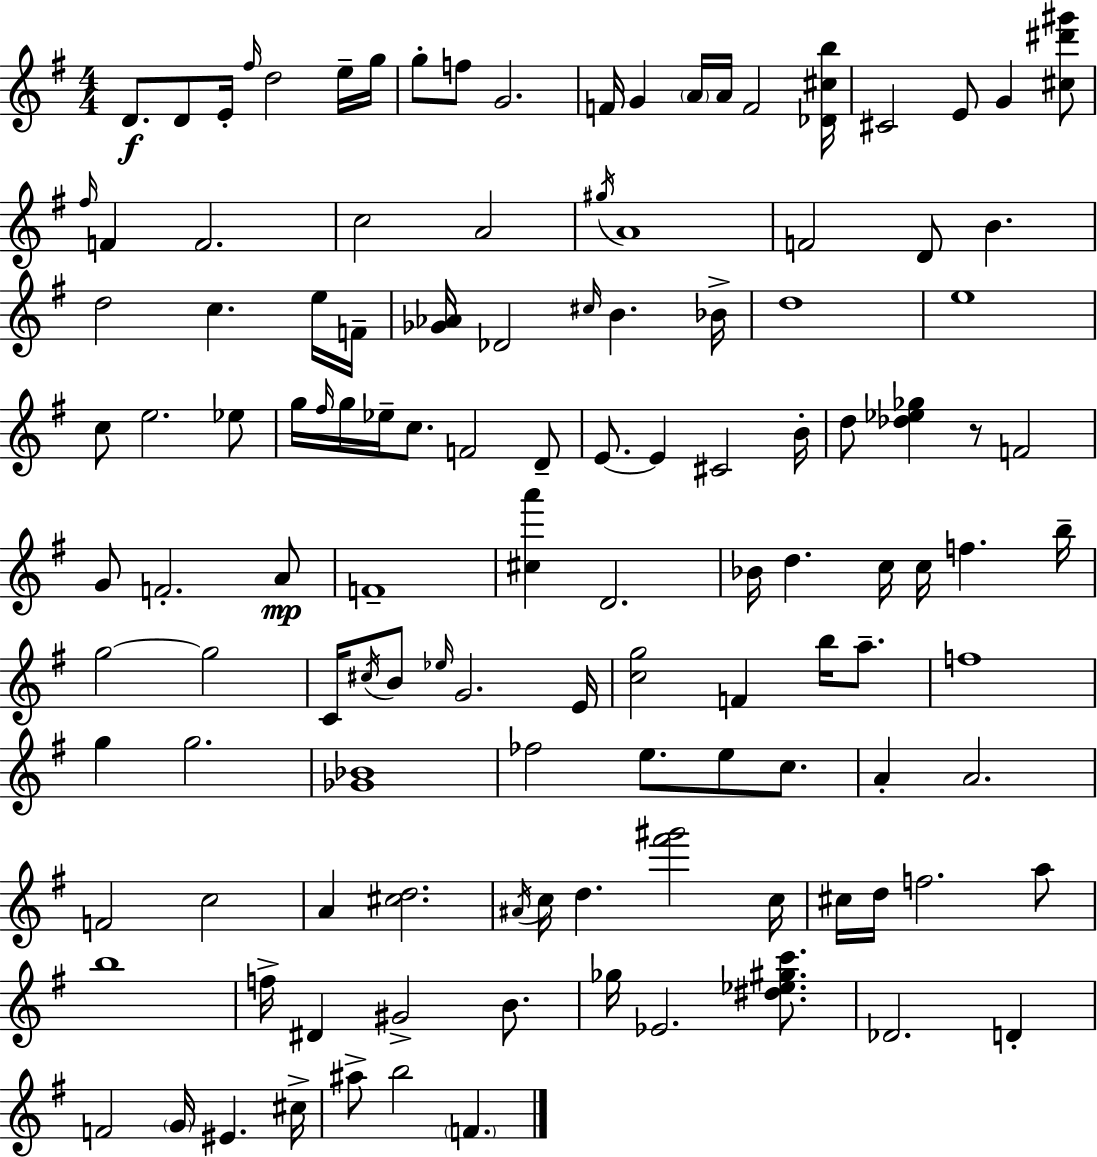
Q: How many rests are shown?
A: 1